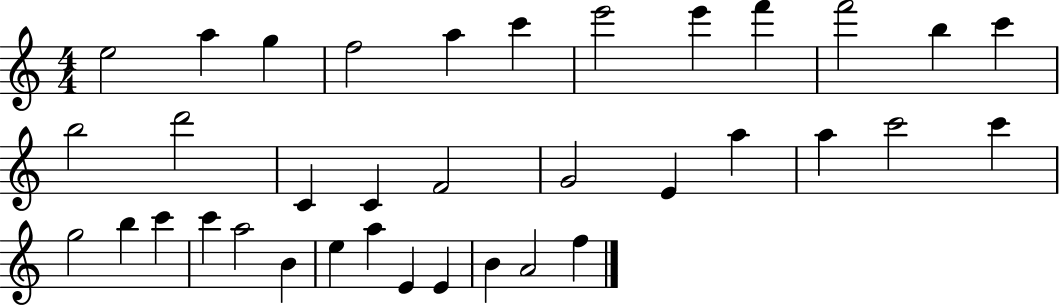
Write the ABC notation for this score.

X:1
T:
M:4/4
L:1/8
K:C
e4 a2 g2 | f4 a2 c'2 | e'4 e'2 f'2 | f'4 b2 c'2 |
b4 d'4 | C2 C2 F4 | G4 E2 a2 | a2 c'4 c'2 |
g4 b2 c'2 | c'2 a4 B2 | e2 a2 E2 E2 | B2 A4 f2 |]